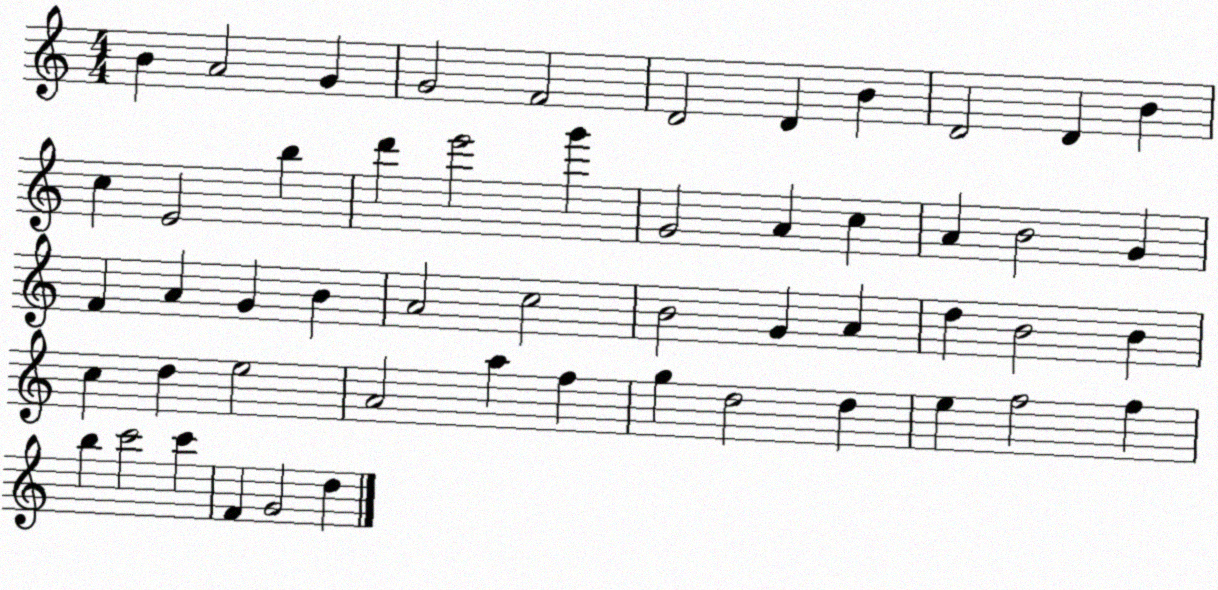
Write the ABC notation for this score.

X:1
T:
M:4/4
L:1/8
K:C
B2 A4 G2 | G4 F4 | D4 D2 B2 | D4 D2 B2 |
c2 E4 b2 | d'2 e'4 g'2 | G4 A2 c2 | A2 B4 G2 |
F2 A2 G2 B2 | A4 c4 | B4 G2 A2 | d2 B4 B2 |
c2 d2 e4 | A4 a2 f2 | g2 d4 d2 | e2 f4 f2 |
b2 c'4 c'2 | F2 G4 d2 |]